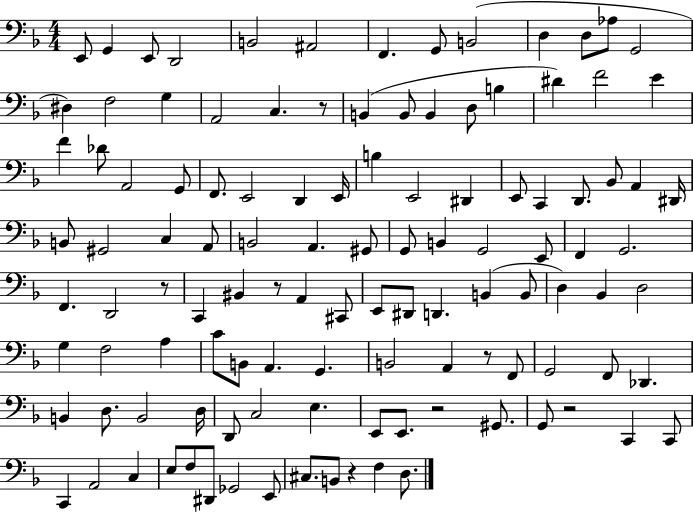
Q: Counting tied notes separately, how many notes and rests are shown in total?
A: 115